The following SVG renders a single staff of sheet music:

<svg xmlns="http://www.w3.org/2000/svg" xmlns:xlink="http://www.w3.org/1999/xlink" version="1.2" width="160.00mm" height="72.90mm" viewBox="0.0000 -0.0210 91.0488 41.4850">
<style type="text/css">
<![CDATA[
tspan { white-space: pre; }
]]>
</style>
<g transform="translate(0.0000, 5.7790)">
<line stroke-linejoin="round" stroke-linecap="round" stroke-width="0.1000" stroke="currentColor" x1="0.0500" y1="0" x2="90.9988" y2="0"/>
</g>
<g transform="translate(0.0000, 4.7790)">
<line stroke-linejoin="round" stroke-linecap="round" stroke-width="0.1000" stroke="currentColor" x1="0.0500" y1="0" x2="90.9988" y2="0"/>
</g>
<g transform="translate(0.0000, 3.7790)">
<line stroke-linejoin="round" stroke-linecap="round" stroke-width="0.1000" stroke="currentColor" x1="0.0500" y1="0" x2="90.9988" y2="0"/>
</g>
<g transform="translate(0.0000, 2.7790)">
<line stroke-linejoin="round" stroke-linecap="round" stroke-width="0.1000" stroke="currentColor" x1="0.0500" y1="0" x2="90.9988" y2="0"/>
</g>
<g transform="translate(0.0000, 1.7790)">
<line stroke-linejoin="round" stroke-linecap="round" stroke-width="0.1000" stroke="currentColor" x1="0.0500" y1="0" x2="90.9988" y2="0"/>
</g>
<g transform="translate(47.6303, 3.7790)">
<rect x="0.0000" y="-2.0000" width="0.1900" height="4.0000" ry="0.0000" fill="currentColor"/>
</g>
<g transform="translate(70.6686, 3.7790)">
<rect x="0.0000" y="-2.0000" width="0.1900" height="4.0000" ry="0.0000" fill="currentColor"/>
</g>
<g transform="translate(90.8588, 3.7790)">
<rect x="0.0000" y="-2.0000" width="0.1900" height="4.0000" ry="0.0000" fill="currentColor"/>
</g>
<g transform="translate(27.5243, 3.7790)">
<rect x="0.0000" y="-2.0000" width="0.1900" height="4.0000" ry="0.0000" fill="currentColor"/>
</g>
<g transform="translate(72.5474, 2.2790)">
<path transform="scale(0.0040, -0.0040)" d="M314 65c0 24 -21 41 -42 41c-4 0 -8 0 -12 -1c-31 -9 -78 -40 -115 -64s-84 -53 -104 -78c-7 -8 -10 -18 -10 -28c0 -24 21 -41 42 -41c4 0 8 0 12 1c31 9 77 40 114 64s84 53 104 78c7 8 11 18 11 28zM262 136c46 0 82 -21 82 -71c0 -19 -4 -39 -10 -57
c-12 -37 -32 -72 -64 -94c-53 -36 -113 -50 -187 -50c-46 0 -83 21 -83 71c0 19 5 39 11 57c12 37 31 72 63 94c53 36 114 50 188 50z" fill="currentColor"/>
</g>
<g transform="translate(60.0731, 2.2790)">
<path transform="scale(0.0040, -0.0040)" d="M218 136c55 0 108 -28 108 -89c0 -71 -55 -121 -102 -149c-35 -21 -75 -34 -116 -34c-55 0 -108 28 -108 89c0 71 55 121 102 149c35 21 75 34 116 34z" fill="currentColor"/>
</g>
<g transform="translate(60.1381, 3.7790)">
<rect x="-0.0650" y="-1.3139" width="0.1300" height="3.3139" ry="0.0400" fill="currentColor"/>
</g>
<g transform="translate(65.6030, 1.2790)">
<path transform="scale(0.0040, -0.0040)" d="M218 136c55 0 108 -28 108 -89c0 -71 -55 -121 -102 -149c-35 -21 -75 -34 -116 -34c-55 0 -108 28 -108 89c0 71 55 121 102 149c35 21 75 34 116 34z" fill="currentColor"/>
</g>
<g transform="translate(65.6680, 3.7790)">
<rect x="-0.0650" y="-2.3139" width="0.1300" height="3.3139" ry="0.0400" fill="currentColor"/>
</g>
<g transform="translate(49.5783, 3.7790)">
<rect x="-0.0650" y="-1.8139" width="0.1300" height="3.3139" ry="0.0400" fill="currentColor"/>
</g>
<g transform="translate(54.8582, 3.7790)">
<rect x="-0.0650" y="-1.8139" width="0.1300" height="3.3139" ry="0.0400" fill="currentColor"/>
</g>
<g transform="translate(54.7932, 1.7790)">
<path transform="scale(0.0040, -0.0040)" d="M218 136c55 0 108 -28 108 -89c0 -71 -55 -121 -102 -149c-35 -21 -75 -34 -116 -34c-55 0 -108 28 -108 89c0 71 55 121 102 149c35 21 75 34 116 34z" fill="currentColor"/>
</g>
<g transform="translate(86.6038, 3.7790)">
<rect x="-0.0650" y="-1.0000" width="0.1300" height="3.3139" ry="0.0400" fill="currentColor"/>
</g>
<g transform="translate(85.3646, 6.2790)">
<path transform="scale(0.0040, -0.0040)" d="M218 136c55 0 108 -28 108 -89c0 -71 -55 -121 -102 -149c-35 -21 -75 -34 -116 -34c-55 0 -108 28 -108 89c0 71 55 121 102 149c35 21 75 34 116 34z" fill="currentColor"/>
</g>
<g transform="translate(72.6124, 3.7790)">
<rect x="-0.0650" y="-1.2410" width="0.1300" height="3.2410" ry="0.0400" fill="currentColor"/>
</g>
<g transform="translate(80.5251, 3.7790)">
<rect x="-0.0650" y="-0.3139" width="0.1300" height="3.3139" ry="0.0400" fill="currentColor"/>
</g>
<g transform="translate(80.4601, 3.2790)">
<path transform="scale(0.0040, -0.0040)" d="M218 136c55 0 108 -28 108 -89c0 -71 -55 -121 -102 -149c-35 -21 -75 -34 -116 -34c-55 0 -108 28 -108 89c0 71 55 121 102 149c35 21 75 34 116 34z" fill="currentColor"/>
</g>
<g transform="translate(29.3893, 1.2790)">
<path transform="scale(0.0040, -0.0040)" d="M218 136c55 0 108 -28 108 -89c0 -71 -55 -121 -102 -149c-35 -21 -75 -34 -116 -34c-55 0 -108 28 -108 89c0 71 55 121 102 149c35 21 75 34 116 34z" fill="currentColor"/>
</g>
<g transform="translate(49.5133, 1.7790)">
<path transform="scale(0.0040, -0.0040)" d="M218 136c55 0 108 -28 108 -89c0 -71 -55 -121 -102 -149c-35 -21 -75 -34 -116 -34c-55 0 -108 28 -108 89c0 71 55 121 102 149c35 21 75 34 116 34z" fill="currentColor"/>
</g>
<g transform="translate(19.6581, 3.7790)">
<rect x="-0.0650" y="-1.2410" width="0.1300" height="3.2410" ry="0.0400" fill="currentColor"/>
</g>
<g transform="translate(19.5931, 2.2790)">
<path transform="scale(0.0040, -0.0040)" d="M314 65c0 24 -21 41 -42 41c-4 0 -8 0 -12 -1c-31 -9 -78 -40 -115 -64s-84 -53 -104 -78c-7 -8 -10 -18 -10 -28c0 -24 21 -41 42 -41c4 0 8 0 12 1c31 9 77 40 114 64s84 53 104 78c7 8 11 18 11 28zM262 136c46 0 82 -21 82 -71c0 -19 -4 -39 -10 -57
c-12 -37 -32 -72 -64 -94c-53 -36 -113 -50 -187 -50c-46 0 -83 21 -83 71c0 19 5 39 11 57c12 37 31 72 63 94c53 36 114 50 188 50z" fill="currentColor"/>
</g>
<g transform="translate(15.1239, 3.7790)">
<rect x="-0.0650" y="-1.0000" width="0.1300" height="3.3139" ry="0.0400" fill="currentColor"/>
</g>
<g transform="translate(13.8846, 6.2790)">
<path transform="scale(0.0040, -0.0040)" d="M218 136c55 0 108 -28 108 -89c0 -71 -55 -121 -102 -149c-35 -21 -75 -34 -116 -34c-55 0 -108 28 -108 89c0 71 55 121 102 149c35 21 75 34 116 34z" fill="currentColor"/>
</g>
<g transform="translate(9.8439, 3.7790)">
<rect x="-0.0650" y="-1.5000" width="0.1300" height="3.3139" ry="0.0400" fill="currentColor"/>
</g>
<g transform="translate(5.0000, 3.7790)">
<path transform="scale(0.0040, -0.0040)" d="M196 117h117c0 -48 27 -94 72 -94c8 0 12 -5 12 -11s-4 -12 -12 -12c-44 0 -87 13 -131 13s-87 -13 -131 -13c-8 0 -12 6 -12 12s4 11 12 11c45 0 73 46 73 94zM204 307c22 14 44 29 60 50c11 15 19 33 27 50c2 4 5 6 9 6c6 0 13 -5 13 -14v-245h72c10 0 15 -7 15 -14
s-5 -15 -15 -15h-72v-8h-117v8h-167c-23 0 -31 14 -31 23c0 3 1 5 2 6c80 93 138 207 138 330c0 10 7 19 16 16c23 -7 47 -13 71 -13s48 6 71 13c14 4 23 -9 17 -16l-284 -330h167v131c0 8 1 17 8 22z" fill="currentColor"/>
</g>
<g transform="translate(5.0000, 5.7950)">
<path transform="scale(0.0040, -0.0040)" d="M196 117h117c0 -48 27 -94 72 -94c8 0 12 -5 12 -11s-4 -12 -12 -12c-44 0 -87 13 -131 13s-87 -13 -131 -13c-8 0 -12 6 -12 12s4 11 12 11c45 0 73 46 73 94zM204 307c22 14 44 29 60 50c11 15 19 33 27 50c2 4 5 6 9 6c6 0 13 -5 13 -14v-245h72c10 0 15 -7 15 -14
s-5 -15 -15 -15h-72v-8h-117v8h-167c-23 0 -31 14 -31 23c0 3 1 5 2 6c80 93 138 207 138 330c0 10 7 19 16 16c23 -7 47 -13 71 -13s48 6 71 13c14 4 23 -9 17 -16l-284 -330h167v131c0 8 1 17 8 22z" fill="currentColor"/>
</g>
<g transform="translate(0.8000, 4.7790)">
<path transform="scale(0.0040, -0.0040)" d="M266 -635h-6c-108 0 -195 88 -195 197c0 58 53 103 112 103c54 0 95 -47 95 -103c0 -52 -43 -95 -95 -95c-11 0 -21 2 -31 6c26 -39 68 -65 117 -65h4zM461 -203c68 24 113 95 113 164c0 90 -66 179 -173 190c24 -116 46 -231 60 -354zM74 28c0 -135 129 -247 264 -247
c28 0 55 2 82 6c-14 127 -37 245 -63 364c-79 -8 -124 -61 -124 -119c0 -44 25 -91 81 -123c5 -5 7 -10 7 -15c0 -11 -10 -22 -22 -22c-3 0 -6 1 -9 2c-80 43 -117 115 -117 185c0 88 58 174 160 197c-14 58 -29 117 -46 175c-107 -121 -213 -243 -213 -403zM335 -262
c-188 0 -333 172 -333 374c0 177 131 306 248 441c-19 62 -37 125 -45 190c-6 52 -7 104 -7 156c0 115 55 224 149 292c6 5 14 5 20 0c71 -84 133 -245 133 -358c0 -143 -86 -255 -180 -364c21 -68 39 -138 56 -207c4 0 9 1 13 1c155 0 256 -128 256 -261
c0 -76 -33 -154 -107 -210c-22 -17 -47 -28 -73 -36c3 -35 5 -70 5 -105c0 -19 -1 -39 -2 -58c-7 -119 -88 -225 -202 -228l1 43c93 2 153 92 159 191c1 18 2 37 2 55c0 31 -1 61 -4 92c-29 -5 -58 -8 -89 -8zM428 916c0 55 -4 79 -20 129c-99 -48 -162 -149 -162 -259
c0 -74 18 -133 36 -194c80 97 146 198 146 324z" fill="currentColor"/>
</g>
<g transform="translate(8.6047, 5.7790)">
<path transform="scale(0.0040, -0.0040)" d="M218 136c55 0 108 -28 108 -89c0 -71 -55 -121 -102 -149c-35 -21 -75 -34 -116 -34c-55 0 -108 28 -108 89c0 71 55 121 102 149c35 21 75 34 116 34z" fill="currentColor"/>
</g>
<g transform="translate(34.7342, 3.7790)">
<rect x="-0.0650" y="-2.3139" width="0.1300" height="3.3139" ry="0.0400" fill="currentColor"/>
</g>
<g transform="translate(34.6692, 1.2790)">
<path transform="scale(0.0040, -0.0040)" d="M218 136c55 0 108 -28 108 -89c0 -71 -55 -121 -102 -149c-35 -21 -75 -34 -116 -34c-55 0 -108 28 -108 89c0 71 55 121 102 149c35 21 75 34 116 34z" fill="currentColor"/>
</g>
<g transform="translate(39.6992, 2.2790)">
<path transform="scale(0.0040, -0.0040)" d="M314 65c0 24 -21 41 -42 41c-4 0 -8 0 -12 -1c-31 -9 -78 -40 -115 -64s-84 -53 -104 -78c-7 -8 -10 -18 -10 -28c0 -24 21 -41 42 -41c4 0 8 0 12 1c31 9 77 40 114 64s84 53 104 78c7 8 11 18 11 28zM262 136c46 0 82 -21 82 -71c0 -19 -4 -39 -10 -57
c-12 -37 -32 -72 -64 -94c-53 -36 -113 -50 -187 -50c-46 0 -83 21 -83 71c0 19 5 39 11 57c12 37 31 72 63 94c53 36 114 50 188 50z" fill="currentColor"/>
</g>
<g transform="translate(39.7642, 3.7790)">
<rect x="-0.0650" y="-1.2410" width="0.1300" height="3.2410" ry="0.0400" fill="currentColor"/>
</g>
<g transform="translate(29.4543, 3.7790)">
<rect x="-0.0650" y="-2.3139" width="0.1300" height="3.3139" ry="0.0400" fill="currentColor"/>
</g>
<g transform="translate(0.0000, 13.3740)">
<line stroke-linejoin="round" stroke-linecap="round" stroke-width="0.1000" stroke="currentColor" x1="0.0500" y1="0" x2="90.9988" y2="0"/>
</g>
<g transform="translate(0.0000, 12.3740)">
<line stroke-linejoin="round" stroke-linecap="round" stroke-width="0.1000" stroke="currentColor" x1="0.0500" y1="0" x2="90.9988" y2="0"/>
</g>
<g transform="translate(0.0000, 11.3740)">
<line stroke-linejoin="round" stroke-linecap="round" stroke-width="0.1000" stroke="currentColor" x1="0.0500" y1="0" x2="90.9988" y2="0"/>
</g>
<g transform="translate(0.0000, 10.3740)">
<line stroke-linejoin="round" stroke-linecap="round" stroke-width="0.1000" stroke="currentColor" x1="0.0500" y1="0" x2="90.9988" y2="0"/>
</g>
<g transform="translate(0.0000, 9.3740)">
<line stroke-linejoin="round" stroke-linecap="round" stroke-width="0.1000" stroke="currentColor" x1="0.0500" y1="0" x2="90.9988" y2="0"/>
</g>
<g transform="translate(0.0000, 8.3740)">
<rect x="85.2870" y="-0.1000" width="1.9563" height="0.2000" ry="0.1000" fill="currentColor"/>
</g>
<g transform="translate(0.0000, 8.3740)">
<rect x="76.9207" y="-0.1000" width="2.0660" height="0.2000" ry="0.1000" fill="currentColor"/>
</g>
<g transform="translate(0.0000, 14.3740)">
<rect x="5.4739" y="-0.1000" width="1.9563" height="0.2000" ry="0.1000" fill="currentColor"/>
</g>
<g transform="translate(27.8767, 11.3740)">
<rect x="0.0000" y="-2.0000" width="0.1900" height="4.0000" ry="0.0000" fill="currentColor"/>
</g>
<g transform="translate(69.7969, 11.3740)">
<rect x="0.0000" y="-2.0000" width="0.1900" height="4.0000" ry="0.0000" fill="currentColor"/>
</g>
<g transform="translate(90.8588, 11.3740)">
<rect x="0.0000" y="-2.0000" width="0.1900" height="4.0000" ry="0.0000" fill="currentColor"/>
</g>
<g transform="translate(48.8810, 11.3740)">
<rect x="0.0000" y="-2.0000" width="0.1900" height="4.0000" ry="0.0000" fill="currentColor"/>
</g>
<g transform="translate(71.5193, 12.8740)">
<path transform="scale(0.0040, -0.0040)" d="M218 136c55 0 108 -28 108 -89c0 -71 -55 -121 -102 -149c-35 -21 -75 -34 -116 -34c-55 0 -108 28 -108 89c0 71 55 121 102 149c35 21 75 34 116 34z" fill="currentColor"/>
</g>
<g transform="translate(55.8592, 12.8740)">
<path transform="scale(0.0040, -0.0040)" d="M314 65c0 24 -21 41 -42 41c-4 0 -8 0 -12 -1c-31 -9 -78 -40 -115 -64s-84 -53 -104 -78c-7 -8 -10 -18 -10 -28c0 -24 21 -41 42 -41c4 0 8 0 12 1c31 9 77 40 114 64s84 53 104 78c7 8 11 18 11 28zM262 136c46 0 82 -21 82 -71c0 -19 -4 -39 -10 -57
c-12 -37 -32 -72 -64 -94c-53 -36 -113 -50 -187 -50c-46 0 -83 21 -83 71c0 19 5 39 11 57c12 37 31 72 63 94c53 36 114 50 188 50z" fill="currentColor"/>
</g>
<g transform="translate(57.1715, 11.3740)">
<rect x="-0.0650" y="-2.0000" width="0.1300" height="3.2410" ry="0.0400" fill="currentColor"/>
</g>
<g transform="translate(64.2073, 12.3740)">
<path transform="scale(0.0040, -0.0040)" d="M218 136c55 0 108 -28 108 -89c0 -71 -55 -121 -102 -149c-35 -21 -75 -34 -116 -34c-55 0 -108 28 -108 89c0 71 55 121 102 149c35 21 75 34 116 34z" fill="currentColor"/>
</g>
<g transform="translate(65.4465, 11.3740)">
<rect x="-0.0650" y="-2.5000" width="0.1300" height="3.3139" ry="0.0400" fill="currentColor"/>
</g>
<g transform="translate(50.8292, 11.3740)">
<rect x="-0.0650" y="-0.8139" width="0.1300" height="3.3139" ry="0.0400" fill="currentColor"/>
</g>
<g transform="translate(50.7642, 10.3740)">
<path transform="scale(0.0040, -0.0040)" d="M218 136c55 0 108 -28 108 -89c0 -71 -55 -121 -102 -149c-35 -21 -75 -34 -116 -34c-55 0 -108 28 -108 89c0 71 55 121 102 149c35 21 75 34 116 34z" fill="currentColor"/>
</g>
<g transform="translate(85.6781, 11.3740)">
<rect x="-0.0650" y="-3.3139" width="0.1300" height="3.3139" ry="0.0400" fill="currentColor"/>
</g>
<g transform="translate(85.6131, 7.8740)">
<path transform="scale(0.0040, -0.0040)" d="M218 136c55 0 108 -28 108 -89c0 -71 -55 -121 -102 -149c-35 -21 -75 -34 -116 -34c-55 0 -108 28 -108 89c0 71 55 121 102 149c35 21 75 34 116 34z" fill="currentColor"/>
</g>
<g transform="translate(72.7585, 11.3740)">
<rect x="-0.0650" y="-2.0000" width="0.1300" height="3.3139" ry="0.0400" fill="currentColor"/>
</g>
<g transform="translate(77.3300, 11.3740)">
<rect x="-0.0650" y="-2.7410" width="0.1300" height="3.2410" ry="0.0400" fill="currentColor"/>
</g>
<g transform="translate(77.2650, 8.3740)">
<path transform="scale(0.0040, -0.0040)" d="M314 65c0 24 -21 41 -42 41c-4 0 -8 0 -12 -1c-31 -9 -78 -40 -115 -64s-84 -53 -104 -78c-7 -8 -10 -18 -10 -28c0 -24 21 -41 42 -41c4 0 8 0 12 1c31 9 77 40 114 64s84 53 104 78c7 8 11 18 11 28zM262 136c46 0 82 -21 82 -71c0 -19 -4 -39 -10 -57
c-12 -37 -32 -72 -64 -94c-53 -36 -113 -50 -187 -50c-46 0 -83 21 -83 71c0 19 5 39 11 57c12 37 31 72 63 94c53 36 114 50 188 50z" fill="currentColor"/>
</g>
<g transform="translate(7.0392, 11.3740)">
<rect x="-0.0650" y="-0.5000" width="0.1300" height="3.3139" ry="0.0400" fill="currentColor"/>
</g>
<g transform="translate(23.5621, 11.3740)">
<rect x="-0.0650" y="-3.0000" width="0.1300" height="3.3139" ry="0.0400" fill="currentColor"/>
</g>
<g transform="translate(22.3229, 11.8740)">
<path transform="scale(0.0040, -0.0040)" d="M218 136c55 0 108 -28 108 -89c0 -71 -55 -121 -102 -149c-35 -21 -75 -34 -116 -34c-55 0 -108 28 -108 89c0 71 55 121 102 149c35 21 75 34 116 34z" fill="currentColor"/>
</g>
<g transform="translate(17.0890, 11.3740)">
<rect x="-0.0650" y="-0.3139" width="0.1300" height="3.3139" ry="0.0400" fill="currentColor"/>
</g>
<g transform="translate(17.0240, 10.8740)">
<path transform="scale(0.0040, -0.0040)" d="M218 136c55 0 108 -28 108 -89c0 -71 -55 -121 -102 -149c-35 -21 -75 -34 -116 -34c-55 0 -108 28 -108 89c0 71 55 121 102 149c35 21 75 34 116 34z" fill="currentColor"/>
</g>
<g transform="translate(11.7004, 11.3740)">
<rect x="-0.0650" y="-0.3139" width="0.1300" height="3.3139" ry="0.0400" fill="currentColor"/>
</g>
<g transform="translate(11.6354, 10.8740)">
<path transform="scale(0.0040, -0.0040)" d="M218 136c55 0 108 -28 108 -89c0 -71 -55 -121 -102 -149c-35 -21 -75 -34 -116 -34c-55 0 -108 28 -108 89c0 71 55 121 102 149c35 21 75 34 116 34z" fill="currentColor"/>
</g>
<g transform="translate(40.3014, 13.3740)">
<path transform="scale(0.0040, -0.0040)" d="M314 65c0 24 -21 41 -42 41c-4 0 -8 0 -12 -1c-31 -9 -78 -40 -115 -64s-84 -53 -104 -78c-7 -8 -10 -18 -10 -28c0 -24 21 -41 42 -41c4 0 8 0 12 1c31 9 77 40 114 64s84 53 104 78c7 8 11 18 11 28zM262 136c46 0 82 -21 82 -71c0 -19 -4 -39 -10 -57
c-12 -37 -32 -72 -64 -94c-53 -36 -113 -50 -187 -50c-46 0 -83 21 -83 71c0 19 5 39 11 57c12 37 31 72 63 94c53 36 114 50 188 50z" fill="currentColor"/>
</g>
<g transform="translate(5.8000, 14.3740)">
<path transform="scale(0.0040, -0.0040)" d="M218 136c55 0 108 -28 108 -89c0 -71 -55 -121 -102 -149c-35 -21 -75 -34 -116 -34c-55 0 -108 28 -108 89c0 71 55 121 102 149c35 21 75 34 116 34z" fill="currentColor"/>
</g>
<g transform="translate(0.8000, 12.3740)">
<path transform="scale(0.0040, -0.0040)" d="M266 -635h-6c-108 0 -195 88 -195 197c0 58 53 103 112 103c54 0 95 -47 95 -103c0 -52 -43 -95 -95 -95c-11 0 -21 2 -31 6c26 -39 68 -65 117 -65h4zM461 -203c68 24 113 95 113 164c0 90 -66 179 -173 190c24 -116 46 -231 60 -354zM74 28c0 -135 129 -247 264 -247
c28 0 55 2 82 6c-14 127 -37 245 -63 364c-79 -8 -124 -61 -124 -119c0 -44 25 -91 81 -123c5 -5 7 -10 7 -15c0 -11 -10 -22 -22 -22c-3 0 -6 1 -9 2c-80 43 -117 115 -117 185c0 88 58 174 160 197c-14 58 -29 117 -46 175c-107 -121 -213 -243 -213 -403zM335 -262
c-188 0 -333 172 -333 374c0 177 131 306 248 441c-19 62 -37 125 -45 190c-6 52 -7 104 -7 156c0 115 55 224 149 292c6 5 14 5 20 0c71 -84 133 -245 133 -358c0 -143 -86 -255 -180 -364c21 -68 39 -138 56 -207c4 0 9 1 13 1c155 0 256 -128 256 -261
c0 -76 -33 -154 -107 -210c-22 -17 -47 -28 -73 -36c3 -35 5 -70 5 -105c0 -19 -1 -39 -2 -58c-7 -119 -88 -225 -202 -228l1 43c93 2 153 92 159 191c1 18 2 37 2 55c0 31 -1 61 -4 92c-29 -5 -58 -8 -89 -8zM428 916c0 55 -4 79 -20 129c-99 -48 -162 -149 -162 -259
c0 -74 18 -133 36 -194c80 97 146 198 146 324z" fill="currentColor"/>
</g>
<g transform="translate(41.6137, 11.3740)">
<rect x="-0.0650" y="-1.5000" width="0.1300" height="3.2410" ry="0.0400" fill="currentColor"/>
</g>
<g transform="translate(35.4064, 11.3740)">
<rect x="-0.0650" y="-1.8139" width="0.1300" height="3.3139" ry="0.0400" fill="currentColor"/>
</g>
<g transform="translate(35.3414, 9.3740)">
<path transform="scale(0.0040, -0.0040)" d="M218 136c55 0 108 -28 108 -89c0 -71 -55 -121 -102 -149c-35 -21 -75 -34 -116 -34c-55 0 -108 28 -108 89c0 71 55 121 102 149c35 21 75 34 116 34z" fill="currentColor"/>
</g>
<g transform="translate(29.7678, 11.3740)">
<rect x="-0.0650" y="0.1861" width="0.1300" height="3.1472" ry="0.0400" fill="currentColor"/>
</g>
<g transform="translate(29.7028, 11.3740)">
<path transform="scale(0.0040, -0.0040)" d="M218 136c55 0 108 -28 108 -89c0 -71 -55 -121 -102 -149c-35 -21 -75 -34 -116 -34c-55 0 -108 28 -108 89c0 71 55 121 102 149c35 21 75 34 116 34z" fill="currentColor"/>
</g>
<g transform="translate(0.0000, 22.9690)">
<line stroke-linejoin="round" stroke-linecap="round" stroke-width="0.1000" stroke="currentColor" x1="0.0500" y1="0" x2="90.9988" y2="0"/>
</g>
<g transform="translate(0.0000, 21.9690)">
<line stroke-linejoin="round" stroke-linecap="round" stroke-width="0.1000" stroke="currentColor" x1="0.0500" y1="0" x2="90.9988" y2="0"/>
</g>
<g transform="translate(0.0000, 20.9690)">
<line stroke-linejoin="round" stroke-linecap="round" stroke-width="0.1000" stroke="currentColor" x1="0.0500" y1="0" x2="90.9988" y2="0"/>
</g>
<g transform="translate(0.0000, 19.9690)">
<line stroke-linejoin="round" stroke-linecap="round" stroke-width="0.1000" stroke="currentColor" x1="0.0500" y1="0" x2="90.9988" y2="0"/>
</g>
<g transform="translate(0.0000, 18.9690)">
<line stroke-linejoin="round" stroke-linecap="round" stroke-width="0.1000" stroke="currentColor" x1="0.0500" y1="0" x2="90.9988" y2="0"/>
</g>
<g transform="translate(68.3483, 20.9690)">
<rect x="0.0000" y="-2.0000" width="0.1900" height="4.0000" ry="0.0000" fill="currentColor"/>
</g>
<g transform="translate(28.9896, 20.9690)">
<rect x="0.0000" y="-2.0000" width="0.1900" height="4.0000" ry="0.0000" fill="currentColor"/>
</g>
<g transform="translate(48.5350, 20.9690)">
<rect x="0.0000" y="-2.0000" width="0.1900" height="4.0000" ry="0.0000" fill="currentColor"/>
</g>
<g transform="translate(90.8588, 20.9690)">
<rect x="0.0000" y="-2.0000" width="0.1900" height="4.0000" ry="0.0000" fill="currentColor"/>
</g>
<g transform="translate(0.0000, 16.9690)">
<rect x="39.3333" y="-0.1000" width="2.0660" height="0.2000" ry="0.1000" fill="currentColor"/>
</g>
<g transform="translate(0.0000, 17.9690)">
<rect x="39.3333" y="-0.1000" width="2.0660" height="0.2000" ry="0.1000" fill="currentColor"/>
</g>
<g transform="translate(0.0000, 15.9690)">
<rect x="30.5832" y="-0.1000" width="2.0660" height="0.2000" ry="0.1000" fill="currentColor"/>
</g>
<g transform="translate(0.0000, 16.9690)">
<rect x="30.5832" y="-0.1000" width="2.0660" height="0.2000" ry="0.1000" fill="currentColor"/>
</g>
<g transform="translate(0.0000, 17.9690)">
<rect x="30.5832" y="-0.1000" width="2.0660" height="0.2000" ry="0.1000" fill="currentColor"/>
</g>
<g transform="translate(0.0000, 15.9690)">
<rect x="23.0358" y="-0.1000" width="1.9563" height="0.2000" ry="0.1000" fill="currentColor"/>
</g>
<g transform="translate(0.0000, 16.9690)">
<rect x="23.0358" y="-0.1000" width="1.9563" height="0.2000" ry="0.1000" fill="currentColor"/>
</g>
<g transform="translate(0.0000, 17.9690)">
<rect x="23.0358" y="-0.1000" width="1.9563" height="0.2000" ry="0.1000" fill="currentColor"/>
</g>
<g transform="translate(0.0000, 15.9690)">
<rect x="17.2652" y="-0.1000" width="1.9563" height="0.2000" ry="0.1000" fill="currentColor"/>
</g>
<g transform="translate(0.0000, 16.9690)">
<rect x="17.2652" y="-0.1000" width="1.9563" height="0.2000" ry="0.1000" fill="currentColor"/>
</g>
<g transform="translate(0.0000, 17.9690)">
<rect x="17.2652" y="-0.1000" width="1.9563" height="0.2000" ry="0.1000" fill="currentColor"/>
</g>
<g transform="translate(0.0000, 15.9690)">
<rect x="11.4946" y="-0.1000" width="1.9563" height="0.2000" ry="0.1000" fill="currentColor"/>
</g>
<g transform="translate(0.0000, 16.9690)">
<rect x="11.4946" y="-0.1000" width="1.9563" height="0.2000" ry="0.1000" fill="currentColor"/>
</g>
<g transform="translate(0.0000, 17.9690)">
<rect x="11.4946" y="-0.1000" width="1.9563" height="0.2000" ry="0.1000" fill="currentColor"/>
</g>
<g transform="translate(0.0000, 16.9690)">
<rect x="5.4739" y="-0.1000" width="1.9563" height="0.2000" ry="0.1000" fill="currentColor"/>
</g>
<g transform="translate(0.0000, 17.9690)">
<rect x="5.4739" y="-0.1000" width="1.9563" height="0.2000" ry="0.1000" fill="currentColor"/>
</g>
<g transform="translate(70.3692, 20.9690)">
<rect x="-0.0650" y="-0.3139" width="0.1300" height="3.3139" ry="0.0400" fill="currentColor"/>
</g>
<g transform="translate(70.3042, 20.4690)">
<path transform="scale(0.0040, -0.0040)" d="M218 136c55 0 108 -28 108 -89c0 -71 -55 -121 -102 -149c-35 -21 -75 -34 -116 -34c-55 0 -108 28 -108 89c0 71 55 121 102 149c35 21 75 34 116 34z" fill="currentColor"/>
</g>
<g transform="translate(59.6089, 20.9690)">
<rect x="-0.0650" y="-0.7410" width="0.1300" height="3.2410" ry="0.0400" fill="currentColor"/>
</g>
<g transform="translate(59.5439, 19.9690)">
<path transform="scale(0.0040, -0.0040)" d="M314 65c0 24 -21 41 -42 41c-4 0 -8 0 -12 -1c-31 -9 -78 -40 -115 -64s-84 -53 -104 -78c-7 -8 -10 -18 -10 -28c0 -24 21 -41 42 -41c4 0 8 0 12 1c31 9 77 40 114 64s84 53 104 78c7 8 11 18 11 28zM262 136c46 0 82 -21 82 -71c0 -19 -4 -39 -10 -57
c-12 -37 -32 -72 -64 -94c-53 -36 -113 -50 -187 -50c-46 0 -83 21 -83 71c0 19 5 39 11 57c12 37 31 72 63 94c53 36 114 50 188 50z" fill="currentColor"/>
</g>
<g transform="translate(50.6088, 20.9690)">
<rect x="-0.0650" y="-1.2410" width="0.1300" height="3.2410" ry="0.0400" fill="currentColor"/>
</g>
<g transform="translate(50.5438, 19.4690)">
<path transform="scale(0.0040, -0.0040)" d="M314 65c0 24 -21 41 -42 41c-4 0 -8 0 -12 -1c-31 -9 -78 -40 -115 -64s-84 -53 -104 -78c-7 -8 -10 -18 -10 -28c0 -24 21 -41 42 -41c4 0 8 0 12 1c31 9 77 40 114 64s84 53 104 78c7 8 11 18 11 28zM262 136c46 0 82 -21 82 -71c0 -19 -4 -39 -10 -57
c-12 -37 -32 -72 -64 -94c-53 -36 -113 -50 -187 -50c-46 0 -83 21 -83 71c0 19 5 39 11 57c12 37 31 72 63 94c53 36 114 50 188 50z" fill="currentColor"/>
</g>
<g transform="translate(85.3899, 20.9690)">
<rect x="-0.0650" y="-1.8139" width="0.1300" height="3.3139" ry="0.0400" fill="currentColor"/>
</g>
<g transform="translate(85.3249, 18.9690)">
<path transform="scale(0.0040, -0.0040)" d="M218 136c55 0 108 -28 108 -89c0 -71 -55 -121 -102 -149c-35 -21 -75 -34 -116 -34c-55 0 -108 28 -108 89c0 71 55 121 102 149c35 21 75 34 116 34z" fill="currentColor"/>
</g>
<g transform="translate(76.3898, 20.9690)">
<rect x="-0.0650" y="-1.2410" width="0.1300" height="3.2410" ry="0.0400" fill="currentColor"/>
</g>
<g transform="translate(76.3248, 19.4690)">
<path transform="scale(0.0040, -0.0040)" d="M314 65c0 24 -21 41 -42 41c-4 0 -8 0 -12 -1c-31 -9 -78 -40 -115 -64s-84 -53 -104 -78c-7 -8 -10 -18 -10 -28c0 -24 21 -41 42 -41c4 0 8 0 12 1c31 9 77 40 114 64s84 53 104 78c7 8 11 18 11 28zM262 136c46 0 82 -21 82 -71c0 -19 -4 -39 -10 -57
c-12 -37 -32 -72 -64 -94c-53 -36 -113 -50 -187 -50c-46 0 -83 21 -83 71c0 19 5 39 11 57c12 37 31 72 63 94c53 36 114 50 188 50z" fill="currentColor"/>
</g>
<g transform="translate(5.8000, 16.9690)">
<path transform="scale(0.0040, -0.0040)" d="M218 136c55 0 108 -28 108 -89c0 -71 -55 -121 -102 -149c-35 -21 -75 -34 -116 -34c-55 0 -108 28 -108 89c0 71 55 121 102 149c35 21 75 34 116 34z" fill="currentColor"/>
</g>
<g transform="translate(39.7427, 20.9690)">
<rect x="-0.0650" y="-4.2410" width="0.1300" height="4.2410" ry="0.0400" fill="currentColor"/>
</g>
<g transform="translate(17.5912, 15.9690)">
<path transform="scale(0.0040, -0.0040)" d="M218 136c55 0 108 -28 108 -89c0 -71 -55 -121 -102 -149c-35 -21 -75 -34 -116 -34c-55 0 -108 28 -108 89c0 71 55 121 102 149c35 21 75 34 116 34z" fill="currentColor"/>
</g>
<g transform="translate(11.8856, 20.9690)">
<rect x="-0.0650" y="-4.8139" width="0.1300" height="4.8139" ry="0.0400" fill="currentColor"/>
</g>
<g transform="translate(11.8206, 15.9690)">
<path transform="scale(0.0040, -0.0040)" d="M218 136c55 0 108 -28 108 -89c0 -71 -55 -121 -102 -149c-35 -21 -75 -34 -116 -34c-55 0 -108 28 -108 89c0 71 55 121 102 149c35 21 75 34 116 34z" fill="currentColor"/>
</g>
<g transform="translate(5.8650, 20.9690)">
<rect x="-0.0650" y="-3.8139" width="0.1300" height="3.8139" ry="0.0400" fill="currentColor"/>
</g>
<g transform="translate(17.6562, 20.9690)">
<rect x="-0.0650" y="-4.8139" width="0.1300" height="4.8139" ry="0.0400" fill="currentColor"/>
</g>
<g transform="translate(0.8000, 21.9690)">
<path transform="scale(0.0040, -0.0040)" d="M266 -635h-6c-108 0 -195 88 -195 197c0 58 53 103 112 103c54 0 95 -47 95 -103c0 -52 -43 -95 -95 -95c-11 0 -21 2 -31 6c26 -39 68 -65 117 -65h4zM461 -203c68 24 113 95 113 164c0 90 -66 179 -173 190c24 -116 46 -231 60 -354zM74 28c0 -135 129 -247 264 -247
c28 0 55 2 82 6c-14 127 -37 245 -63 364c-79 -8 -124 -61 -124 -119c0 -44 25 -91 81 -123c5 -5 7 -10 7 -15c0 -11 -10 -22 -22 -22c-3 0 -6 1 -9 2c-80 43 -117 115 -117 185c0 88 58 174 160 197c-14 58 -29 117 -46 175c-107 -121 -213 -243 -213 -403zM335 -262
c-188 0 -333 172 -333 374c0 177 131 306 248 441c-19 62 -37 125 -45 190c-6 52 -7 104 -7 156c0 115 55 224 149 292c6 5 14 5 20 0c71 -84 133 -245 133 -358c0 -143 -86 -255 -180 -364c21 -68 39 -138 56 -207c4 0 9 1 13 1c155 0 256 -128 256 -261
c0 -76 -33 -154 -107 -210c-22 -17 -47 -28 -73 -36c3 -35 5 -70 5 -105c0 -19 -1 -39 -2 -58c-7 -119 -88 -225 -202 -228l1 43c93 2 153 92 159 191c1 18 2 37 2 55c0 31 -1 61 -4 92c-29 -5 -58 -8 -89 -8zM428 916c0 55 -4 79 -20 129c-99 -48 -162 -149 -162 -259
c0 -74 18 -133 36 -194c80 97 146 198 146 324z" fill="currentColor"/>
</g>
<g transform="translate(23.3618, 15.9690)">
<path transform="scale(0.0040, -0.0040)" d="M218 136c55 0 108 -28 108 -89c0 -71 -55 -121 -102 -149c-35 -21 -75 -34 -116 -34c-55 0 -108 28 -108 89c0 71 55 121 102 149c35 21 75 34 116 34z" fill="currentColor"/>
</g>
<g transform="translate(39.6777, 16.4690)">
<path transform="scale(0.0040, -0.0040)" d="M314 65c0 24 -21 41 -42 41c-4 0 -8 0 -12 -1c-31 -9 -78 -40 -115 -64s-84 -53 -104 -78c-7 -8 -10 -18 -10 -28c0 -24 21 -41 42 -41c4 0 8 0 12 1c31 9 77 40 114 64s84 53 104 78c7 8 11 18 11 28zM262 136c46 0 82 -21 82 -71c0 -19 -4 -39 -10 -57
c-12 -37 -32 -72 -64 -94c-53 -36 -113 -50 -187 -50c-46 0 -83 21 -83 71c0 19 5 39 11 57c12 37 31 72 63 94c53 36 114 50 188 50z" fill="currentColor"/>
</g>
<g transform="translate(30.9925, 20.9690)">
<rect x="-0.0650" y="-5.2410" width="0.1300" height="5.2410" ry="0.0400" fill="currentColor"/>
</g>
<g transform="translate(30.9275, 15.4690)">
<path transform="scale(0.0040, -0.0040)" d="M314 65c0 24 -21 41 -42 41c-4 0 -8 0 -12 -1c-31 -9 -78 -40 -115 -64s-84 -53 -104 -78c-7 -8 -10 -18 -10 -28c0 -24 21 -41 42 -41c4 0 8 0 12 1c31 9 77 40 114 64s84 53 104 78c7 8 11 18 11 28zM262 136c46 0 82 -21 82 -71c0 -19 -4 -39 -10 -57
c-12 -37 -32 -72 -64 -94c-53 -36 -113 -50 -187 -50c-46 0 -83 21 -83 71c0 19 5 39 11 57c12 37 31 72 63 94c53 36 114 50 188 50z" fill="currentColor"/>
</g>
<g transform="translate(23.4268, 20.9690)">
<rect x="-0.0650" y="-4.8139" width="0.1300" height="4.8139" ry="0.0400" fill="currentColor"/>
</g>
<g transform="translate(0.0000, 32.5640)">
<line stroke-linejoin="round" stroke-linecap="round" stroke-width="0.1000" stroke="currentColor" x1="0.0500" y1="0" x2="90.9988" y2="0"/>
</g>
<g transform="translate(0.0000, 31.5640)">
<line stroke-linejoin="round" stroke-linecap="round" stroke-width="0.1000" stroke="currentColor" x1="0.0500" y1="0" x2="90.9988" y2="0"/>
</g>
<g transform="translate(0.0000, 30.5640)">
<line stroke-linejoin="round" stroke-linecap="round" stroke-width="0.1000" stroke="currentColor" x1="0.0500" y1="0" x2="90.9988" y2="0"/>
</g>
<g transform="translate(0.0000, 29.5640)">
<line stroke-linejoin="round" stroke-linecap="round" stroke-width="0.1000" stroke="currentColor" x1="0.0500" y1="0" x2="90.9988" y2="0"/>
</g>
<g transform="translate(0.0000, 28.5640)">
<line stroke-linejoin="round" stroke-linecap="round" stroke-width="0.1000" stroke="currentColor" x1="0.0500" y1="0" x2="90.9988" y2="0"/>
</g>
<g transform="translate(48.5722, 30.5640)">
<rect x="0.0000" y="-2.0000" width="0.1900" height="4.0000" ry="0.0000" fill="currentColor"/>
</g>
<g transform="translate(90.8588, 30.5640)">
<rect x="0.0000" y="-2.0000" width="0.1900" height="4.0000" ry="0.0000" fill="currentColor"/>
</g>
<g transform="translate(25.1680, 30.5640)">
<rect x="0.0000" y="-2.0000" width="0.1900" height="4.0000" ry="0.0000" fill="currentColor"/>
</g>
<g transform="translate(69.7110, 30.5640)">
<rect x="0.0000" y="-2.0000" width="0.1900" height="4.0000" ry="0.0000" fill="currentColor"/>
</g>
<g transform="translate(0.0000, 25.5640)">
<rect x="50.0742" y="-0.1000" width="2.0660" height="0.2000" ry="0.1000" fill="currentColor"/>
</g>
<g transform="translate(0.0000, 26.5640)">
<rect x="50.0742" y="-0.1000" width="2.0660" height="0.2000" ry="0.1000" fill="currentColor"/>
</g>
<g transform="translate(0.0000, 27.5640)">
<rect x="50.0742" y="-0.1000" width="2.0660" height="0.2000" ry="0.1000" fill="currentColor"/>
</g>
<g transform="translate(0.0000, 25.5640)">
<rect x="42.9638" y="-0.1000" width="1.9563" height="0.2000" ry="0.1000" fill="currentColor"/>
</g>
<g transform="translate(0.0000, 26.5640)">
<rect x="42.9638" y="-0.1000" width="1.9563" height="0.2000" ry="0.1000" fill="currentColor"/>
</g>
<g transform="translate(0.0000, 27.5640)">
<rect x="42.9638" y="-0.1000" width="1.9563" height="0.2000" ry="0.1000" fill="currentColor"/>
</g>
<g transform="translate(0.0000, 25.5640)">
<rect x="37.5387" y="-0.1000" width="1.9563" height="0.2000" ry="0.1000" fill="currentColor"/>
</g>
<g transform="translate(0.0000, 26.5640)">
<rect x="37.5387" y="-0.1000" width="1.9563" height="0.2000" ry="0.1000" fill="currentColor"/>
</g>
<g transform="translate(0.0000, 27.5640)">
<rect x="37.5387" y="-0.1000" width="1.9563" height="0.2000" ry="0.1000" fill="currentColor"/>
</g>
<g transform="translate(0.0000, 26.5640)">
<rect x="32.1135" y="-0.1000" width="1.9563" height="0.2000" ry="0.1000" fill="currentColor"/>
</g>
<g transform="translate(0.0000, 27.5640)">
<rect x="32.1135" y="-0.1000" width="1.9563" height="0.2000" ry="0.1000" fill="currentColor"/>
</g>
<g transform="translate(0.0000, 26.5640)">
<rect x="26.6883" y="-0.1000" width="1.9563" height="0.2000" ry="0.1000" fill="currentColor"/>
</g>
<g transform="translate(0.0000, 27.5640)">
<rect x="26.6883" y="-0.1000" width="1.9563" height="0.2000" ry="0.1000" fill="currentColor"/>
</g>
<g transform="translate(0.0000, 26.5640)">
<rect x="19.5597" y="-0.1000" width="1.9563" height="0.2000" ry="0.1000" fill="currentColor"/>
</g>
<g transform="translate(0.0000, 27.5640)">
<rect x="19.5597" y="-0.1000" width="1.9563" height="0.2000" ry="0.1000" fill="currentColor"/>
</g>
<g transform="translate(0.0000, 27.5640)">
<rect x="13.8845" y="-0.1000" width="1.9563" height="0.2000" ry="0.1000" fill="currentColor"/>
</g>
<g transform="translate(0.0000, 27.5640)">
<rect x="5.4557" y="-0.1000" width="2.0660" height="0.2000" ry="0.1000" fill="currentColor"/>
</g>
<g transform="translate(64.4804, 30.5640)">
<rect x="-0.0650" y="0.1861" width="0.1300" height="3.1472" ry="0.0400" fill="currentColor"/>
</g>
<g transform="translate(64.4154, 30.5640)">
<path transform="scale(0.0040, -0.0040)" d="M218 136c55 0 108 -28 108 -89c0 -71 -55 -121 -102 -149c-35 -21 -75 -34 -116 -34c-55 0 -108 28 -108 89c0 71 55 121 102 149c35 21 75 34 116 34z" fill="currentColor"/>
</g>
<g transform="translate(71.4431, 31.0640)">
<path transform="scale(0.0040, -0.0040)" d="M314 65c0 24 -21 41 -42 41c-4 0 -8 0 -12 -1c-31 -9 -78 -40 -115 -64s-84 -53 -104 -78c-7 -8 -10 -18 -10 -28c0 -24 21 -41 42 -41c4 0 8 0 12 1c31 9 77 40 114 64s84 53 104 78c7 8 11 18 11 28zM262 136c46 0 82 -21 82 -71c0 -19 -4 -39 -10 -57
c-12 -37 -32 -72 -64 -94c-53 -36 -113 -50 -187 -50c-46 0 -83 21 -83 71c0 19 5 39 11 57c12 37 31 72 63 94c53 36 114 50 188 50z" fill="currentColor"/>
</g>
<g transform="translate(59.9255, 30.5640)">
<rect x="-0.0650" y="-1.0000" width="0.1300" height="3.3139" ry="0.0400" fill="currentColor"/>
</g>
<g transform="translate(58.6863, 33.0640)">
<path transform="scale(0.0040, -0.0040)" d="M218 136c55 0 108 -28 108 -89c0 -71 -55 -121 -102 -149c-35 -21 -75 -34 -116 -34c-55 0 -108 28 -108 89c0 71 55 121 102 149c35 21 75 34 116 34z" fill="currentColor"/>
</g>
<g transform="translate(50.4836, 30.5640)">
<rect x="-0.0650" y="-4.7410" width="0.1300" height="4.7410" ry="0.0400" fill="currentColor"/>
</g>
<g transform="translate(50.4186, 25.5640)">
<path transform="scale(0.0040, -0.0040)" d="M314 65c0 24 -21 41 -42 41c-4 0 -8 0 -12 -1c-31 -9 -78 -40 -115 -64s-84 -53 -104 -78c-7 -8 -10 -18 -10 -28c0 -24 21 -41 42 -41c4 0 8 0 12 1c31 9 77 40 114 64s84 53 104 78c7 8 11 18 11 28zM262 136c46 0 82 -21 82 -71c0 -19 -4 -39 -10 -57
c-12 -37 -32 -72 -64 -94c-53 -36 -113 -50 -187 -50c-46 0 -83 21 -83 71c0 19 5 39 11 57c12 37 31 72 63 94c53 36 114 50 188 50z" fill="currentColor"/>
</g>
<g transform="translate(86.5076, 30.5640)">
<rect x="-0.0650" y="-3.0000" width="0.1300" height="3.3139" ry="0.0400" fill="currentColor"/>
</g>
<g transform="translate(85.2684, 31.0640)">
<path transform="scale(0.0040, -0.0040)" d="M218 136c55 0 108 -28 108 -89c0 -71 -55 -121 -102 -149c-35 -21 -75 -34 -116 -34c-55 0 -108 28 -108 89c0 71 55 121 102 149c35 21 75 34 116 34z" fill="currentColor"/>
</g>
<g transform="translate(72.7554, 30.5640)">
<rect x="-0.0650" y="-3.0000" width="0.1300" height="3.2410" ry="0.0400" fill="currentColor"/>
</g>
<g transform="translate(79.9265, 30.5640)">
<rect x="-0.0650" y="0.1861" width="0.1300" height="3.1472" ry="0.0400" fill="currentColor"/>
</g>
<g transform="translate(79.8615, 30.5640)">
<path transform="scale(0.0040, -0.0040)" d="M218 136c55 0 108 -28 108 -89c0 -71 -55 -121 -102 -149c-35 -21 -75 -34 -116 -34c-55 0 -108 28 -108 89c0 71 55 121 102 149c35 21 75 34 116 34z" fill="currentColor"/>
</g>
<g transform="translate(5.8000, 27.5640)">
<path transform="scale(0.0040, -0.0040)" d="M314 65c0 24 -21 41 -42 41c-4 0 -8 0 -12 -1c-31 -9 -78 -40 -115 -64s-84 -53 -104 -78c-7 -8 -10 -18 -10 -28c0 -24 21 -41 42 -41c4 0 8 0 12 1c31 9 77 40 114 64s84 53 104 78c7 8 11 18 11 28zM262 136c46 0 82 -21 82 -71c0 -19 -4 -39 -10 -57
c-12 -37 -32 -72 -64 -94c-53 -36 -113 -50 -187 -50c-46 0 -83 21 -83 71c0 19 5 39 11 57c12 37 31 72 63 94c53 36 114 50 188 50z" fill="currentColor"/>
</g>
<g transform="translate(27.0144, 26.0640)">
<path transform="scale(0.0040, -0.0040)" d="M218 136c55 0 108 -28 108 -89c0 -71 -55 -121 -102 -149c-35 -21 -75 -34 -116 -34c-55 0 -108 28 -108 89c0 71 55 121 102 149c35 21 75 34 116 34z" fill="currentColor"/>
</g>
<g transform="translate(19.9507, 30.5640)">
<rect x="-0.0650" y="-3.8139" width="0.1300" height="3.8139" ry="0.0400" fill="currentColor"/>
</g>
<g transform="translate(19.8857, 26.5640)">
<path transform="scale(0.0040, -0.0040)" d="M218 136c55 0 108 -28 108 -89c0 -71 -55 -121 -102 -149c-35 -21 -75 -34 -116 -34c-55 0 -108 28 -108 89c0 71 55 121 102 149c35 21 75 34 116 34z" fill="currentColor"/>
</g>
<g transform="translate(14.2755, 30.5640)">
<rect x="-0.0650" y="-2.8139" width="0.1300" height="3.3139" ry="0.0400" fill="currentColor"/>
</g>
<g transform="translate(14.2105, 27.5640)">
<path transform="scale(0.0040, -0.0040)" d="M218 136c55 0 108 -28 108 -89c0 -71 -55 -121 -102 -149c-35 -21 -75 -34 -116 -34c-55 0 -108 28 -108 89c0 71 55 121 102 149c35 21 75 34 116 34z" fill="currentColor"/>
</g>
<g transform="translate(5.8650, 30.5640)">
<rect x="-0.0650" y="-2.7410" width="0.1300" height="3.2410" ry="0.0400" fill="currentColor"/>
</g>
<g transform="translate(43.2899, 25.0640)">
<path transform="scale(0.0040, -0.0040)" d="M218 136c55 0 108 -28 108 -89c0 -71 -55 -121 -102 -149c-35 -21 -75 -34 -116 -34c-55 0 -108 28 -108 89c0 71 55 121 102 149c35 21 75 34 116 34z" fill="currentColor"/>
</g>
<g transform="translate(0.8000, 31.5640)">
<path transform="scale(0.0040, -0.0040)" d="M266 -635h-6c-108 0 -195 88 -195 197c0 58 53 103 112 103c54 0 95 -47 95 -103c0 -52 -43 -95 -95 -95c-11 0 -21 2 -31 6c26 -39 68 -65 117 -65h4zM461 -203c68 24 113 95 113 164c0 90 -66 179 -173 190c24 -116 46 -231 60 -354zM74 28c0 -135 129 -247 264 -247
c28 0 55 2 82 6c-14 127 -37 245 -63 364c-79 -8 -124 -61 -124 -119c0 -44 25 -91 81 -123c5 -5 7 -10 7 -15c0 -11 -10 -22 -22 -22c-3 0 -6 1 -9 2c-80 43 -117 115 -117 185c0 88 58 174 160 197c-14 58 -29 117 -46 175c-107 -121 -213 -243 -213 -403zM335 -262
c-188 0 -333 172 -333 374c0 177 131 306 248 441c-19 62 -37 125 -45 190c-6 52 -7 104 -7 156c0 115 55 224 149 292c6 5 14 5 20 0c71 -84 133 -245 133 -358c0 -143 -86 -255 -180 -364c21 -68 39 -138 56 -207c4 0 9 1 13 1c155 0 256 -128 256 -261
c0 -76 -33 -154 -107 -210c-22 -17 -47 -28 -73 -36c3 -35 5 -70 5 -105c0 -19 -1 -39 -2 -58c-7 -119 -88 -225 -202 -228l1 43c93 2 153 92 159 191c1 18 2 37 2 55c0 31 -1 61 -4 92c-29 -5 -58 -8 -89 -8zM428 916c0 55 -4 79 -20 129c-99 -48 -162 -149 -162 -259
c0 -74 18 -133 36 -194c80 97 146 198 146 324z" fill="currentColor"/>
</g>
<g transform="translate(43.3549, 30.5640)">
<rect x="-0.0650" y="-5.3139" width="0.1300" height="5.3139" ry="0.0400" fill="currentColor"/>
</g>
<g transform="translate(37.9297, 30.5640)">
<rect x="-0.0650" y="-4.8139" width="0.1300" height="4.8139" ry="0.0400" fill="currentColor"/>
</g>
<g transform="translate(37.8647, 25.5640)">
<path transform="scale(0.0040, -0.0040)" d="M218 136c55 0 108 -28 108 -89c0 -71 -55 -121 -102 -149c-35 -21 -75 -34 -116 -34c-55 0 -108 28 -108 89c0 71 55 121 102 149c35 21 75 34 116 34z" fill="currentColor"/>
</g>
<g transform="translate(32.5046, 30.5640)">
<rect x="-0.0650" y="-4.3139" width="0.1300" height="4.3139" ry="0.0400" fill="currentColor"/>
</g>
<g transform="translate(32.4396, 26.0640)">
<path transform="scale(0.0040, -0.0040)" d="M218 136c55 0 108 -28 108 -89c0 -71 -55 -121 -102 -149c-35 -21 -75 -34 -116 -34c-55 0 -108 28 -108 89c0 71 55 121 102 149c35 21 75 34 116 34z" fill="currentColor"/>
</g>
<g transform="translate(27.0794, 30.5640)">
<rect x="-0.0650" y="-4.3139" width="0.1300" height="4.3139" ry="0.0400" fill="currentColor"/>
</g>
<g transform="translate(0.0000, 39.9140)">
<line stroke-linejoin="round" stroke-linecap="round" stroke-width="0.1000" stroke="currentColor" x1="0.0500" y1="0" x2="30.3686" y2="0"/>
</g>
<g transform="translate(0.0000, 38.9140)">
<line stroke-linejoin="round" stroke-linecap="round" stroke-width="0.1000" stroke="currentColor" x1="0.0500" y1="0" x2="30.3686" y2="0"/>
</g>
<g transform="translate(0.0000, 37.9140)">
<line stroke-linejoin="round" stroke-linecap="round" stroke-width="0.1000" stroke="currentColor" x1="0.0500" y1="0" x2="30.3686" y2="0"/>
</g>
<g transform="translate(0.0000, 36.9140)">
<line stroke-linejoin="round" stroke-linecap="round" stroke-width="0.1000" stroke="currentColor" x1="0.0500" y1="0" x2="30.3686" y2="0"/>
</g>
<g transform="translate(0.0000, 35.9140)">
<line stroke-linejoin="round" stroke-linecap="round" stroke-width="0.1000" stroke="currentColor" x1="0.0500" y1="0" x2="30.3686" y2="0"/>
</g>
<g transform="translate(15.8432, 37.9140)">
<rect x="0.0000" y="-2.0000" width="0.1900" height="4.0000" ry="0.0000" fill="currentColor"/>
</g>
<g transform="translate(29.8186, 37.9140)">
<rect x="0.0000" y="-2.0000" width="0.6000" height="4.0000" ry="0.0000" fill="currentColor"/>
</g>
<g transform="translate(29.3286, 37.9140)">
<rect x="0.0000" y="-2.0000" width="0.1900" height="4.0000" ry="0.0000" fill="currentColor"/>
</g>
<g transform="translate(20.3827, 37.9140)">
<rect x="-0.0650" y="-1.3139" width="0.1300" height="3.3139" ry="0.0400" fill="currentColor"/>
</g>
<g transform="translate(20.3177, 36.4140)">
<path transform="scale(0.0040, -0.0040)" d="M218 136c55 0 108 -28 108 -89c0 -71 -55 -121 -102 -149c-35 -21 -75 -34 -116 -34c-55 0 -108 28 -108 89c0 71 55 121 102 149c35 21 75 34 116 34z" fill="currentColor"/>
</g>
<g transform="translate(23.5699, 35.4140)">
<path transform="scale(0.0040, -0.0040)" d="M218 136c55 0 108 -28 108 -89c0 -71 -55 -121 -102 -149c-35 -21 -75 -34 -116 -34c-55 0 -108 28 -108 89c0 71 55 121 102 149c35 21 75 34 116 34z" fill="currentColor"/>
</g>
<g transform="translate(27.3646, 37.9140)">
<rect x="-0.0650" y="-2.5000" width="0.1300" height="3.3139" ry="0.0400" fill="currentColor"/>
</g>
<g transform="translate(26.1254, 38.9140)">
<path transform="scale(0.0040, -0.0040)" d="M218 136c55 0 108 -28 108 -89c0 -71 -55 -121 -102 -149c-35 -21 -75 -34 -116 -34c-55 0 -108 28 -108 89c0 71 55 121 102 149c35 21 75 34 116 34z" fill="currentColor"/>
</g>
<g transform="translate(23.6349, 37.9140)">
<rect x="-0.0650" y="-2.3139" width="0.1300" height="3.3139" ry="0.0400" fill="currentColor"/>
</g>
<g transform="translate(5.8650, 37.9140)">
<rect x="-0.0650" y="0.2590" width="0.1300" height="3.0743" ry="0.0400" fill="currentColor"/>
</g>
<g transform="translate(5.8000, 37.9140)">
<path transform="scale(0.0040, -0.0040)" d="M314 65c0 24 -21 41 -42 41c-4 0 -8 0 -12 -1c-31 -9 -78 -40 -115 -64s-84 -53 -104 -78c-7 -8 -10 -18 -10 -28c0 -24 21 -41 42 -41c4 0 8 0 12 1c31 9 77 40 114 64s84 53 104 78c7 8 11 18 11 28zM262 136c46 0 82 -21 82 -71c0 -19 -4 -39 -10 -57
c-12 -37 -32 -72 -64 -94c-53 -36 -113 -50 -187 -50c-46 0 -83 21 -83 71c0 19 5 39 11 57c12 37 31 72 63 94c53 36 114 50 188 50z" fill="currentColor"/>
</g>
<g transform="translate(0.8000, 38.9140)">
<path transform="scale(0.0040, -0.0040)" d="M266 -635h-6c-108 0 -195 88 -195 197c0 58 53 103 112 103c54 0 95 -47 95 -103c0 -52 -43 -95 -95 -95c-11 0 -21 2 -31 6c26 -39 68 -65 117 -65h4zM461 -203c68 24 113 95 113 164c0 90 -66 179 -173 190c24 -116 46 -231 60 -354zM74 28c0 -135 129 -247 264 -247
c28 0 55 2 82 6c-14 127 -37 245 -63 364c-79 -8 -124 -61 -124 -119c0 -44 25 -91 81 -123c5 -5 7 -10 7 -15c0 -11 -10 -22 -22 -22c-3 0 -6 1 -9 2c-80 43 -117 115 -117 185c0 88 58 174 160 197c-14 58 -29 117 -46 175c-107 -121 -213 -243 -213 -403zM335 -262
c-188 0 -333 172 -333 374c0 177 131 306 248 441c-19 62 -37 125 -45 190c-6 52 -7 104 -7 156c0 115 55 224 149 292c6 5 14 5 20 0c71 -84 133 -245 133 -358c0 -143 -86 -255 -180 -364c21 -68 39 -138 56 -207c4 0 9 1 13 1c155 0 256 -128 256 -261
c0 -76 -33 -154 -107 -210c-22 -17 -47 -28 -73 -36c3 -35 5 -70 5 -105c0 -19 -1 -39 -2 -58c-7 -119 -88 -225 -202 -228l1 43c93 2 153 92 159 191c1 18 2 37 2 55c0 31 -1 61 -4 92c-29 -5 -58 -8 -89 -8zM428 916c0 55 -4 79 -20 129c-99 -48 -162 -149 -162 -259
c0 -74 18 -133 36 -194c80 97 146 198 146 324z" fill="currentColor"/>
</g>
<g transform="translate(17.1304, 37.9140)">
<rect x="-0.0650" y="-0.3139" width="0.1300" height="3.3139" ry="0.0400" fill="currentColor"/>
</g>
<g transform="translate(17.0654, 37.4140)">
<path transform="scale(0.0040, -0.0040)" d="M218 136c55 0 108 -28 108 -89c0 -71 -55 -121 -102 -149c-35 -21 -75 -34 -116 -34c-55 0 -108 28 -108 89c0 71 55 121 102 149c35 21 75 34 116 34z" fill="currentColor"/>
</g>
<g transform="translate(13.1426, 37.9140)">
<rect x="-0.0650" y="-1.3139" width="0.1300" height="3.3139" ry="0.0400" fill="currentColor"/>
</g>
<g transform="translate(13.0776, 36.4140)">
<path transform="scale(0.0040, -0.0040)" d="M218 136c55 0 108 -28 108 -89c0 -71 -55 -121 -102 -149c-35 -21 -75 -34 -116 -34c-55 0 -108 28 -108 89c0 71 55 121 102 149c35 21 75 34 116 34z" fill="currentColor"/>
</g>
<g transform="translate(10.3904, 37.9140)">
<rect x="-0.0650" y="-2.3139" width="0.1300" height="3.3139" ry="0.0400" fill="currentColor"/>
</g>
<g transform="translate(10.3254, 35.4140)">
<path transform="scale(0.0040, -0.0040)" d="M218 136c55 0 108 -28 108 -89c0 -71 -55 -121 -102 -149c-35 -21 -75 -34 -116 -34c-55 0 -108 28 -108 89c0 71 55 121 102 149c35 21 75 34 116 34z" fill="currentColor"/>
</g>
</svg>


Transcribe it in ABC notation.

X:1
T:
M:4/4
L:1/8
K:C
E2 D2 e4 | g2 g2 e4 | f2 f2 e2 g2 | e4 c2 D2 |
C2 c2 c2 A2 | B2 f2 E4 | d2 F4 G2 | F2 a4 b2 |
c'2 e'2 e'2 e'2 | f'4 d'4 | e4 d4 | c2 e4 f2 |
a4 a2 c'2 | d'2 d'2 e'2 f'2 | e'4 D2 B2 | A4 B2 A2 |
B4 g2 e2 | c2 e2 g2 G2 |]